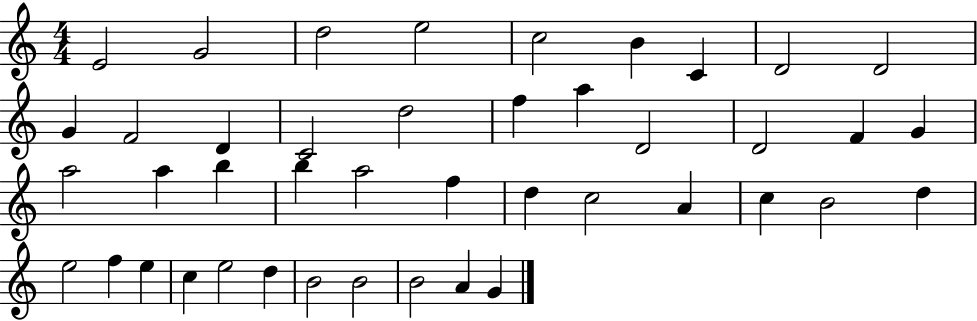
E4/h G4/h D5/h E5/h C5/h B4/q C4/q D4/h D4/h G4/q F4/h D4/q C4/h D5/h F5/q A5/q D4/h D4/h F4/q G4/q A5/h A5/q B5/q B5/q A5/h F5/q D5/q C5/h A4/q C5/q B4/h D5/q E5/h F5/q E5/q C5/q E5/h D5/q B4/h B4/h B4/h A4/q G4/q